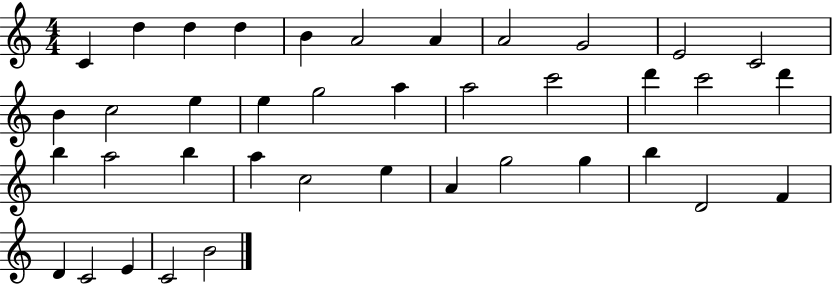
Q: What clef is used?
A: treble